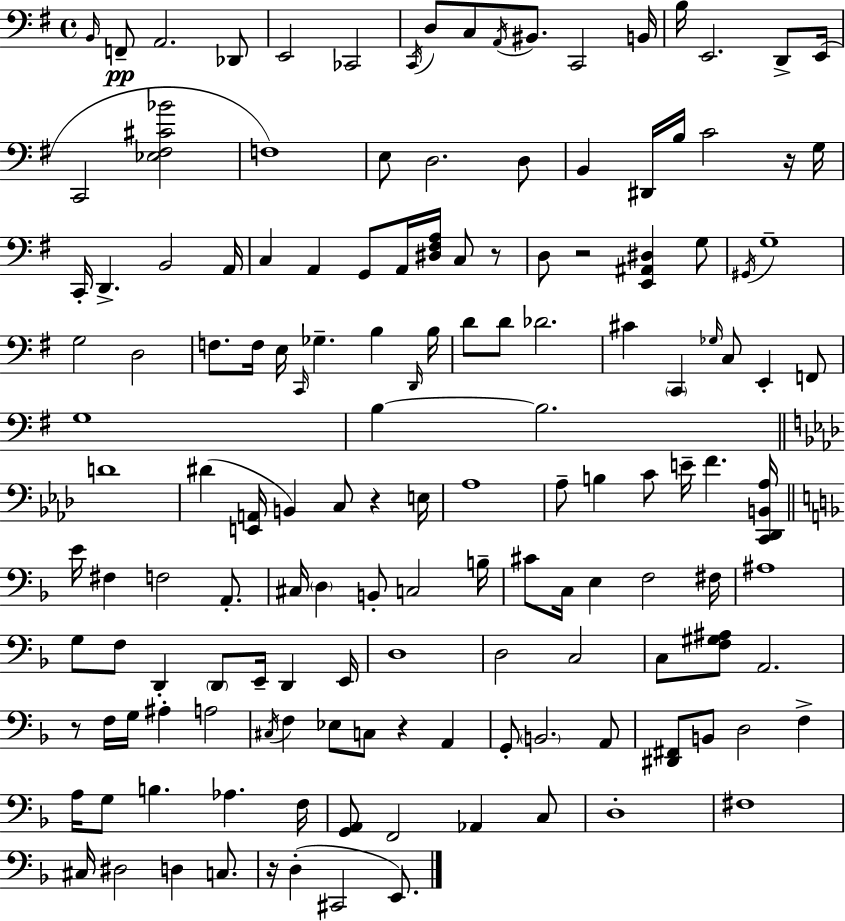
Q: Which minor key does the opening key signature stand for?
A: E minor